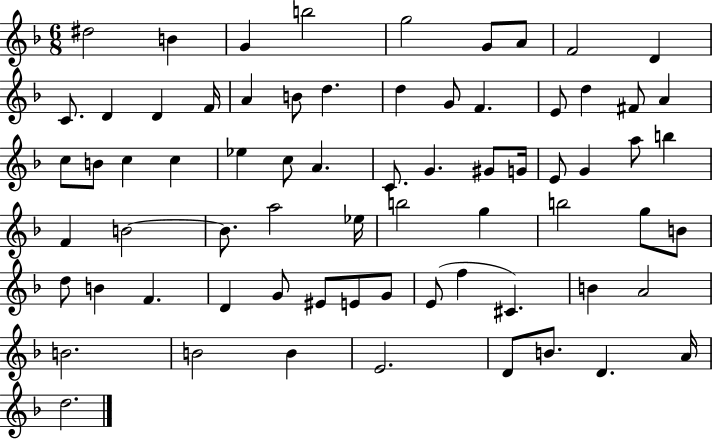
{
  \clef treble
  \numericTimeSignature
  \time 6/8
  \key f \major
  dis''2 b'4 | g'4 b''2 | g''2 g'8 a'8 | f'2 d'4 | \break c'8. d'4 d'4 f'16 | a'4 b'8 d''4. | d''4 g'8 f'4. | e'8 d''4 fis'8 a'4 | \break c''8 b'8 c''4 c''4 | ees''4 c''8 a'4. | c'8. g'4. gis'8 g'16 | e'8 g'4 a''8 b''4 | \break f'4 b'2~ | b'8. a''2 ees''16 | b''2 g''4 | b''2 g''8 b'8 | \break d''8 b'4 f'4. | d'4 g'8 eis'8 e'8 g'8 | e'8( f''4 cis'4.) | b'4 a'2 | \break b'2. | b'2 b'4 | e'2. | d'8 b'8. d'4. a'16 | \break d''2. | \bar "|."
}